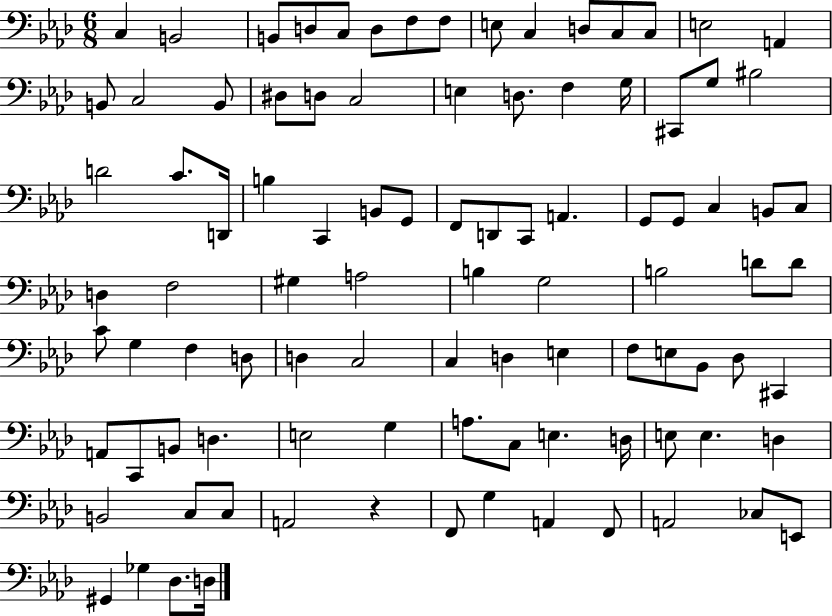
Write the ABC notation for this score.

X:1
T:
M:6/8
L:1/8
K:Ab clef=bass
C,2 =B,,4 | =B,, =D, C, =D, F, F, | =E, C,2 =D, C, C, | =E,4 =A,,2 |
=B,, C,4 =B,, | ^D, =D, C,4 | =E,2 =D,3/2 F,2 G,/2 | ^C,, G, ^B,4 |
=D4 C3/2 =D,,/2 | =B,2 C,,2 =B,, G,, | F,, =D,, C,, =A,,3 | G,, G,, C,2 =B,, C, |
=D,2 F,4 | ^G,2 =A,4 | =B,2 G,4 | =B,4 =D =D |
C G,2 F,2 =D, | =D,2 C,4 | C,2 =D,2 =E,2 | F, =E, B,, D, ^C,,2 |
=A,, C,, =B,, =D,3 | =E,4 G,2 | =A,3/2 C, =E,3 =D,/2 | =E, =E,3 =D,2 |
=B,,4 C, C, | =A,,4 z2 | F,, G,2 =A,,2 F,, | =A,,4 _C, =E,, |
^G,,2 _G,2 D,3/2 =D,/2 |]